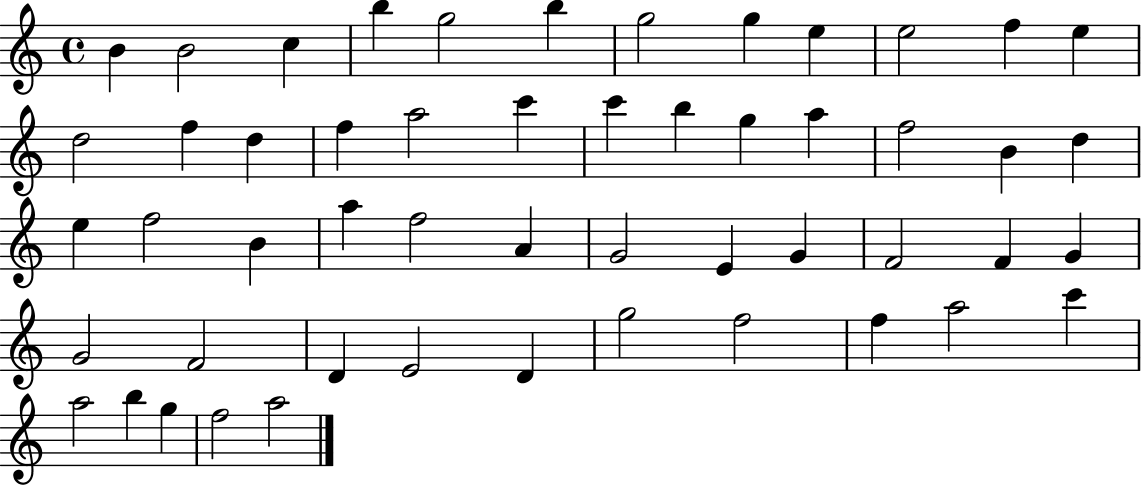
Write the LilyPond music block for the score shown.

{
  \clef treble
  \time 4/4
  \defaultTimeSignature
  \key c \major
  b'4 b'2 c''4 | b''4 g''2 b''4 | g''2 g''4 e''4 | e''2 f''4 e''4 | \break d''2 f''4 d''4 | f''4 a''2 c'''4 | c'''4 b''4 g''4 a''4 | f''2 b'4 d''4 | \break e''4 f''2 b'4 | a''4 f''2 a'4 | g'2 e'4 g'4 | f'2 f'4 g'4 | \break g'2 f'2 | d'4 e'2 d'4 | g''2 f''2 | f''4 a''2 c'''4 | \break a''2 b''4 g''4 | f''2 a''2 | \bar "|."
}